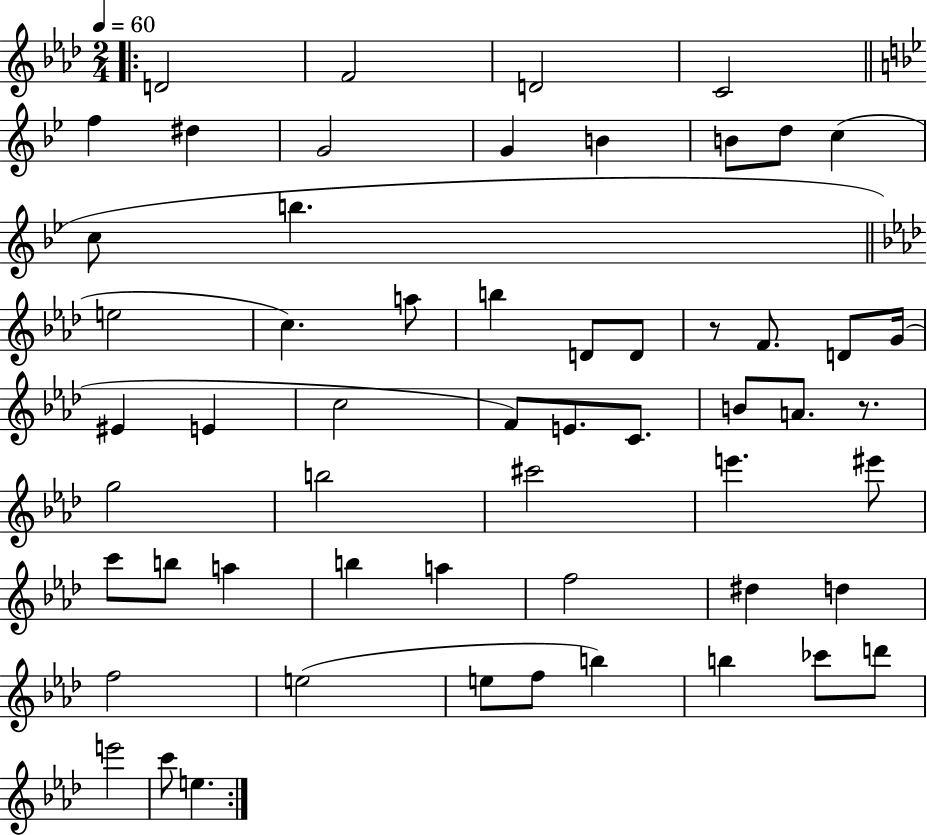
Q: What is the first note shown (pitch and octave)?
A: D4